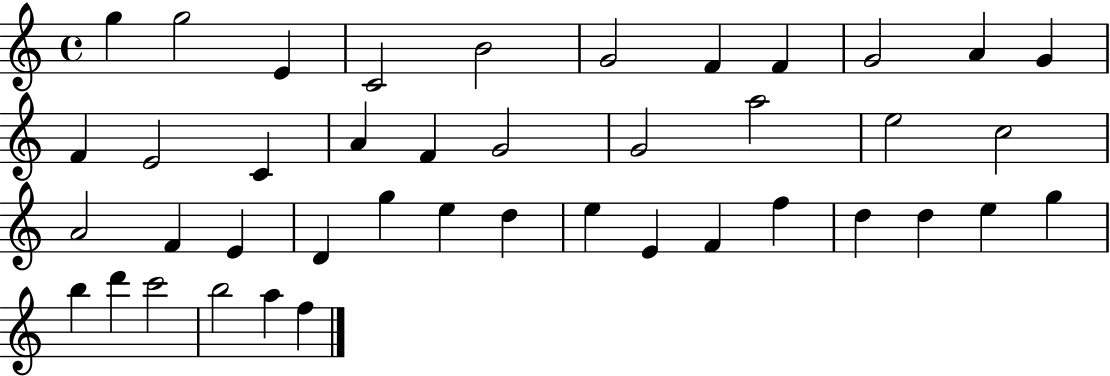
{
  \clef treble
  \time 4/4
  \defaultTimeSignature
  \key c \major
  g''4 g''2 e'4 | c'2 b'2 | g'2 f'4 f'4 | g'2 a'4 g'4 | \break f'4 e'2 c'4 | a'4 f'4 g'2 | g'2 a''2 | e''2 c''2 | \break a'2 f'4 e'4 | d'4 g''4 e''4 d''4 | e''4 e'4 f'4 f''4 | d''4 d''4 e''4 g''4 | \break b''4 d'''4 c'''2 | b''2 a''4 f''4 | \bar "|."
}